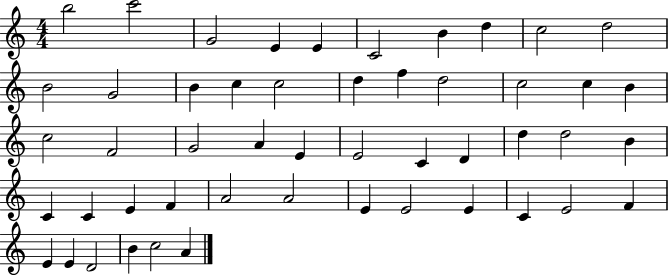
X:1
T:
M:4/4
L:1/8
K:C
b4 c'4 | G4 E2 E2 | C4 B2 d2 | c4 d4 |
B4 G4 | B2 c2 c4 | d2 f2 d4 | c4 c2 B2 |
c4 F4 | G4 A2 E2 | E4 C2 D2 | d2 d4 B2 |
C2 C2 E2 F2 | A4 A4 | E2 E4 E2 | C2 E4 F2 |
E2 E2 D4 | B2 c4 A2 |]